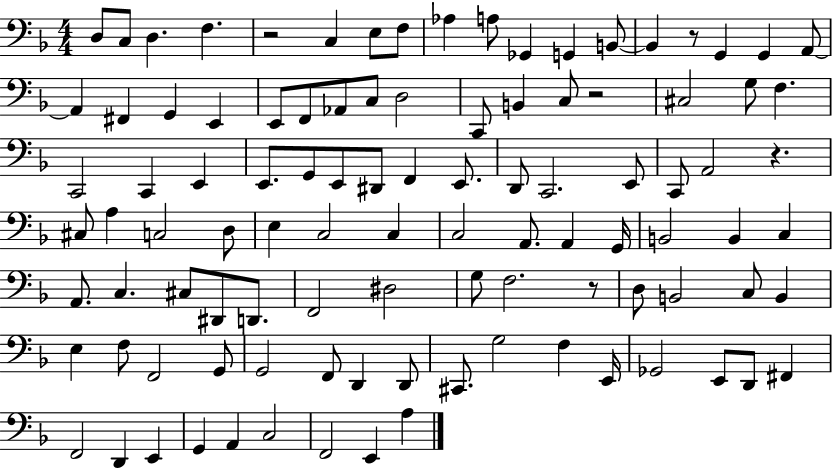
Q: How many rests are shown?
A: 5